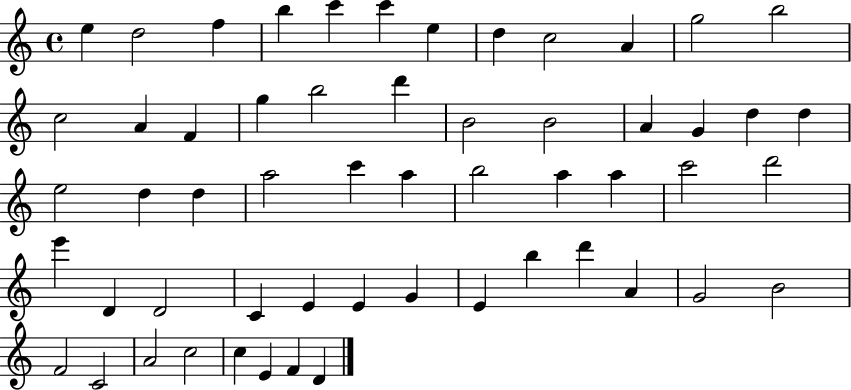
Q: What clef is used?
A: treble